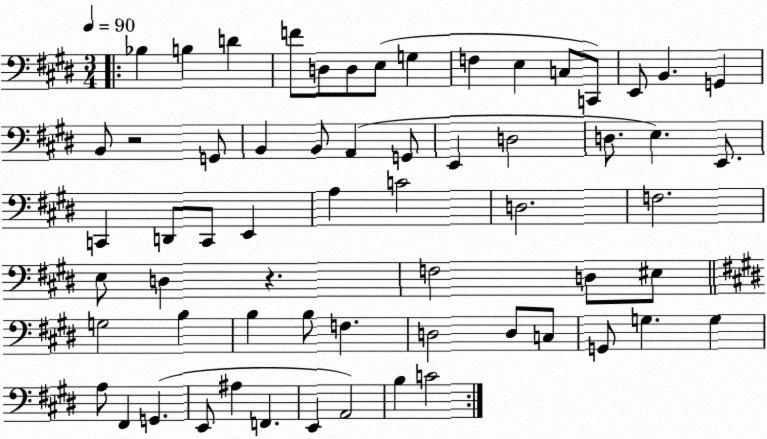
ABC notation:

X:1
T:
M:3/4
L:1/8
Q:1/4=90
K:E clef=bass
|: _B,2 =B,2 =D2 | =F =D, =D, (E, =G,2 | =F,2 E,2 =C, =C,,) | E,, B,,3 =G,,2 |
B,, z4 =G,, | B,,2 B,, (A,,2 =G,, | E,,2 =D,4 | =D,3/2 E,3) E,,3/2 |
=C,,2 =D,, =C,, E,,2 | A,2 =C4 | =D,6 | =F,6 |
E, =D,2 z3 | =F,4 =D, ^E, ||
K:E clef=bass
=G,4 B,2 | B,2 B, =F,3 | =D,4 =D, =C, | =G,, =G,3 =G,2 |
A, F,,2 (=G,,3 | E,, ^A,2 =F,,3 | E,,2 A,,4) | B,2 =C4 :|